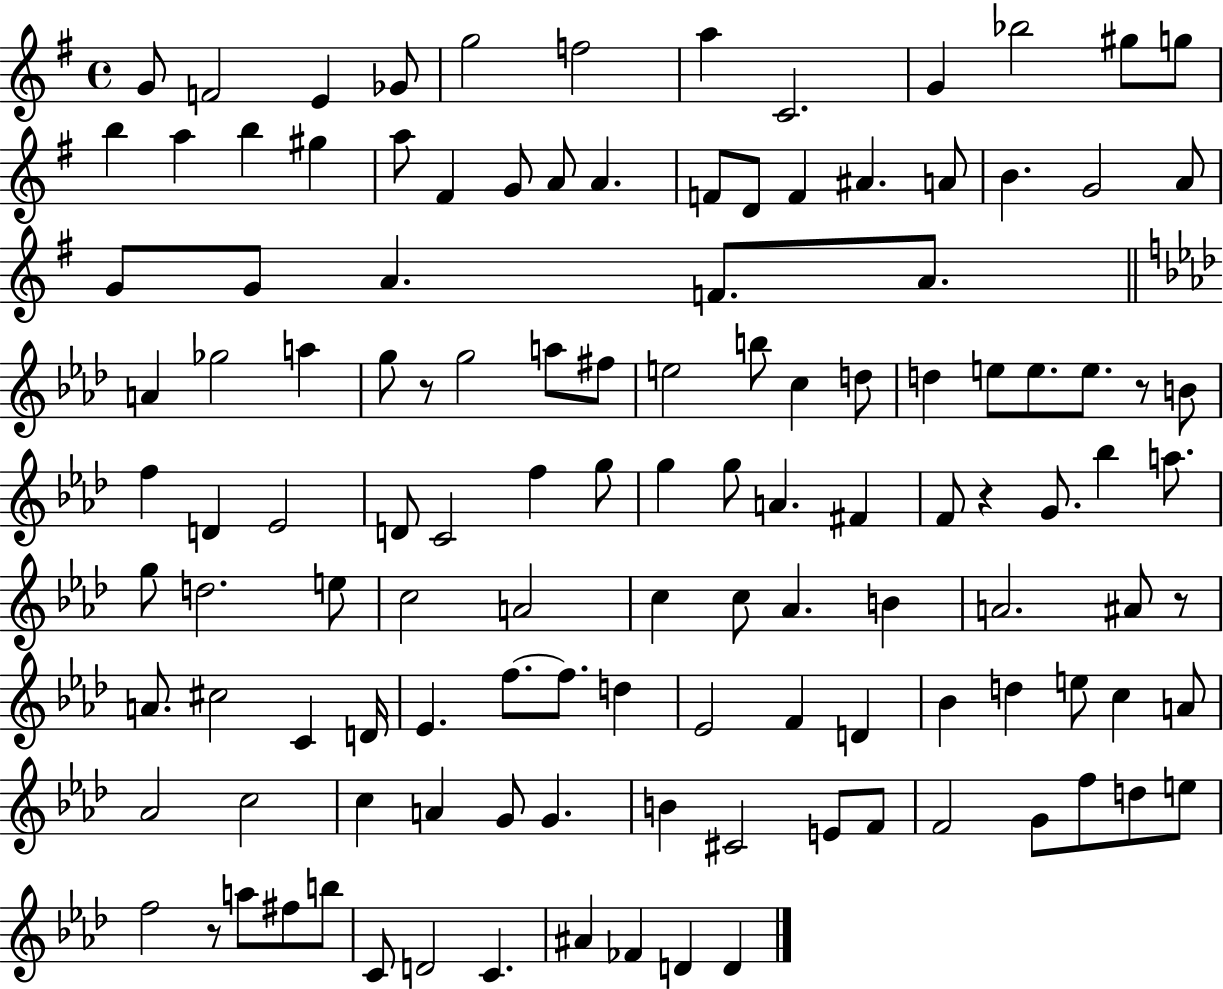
X:1
T:
M:C
L:1/8
K:G
G =F4 E2 _G | g4 =f4 | a2 C6 | G2 _b4 ^g =g |
b2 a2 b2 ^g2 | a F2 G A A3 | =F D =F2 ^A3 =A | B3 G4 A |
G G A3 =F3/2 A3/2 ||
K:Ab
=A2 _g4 =a2 | g z g4 =a ^f | =e4 =b c2 =d | =d2 =e =e3/2 =e3/2 z =B |
f2 =D2 E4 | =D C4 f2 g | g2 g =A3 ^F2 | F z2 G3/2 b2 =a3/2 |
g =d6 =e | c4 =A4 | c2 c A3 =B2 | =A6 ^A z |
=A3/2 ^c4 =C2 =D/2 | E3 f3/2- f3/2 =d2 | E4 F2 =D2 | B2 =d2 =e c2 =A |
A4 c4 | c2 =A2 G G3 | =B2 ^C4 =E F | F4 G f =d =e |
f4 z =a ^f =b | C =D4 C3 | ^A2 _F2 =D2 =D2 |]